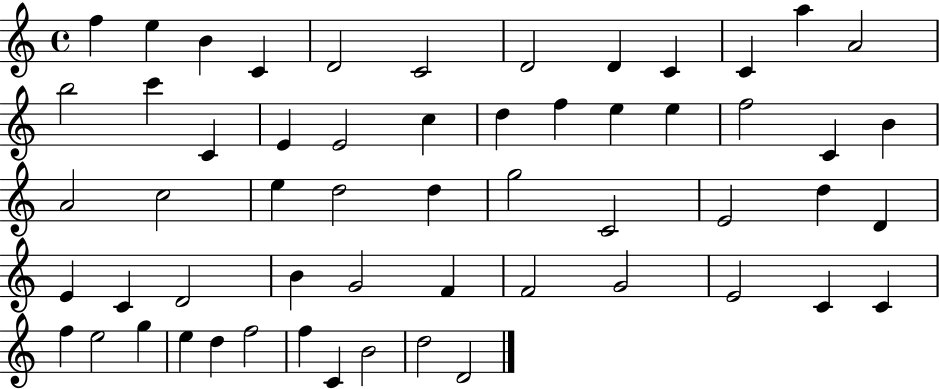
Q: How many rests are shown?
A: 0